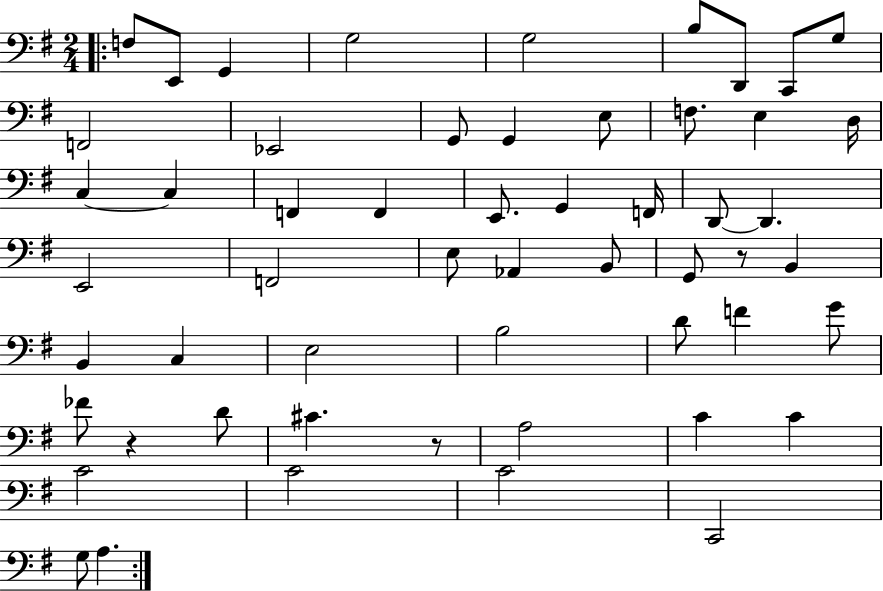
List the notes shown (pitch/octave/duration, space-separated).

F3/e E2/e G2/q G3/h G3/h B3/e D2/e C2/e G3/e F2/h Eb2/h G2/e G2/q E3/e F3/e. E3/q D3/s C3/q C3/q F2/q F2/q E2/e. G2/q F2/s D2/e D2/q. E2/h F2/h E3/e Ab2/q B2/e G2/e R/e B2/q B2/q C3/q E3/h B3/h D4/e F4/q G4/e Fb4/e R/q D4/e C#4/q. R/e A3/h C4/q C4/q C4/h C4/h C4/h C2/h G3/e A3/q.